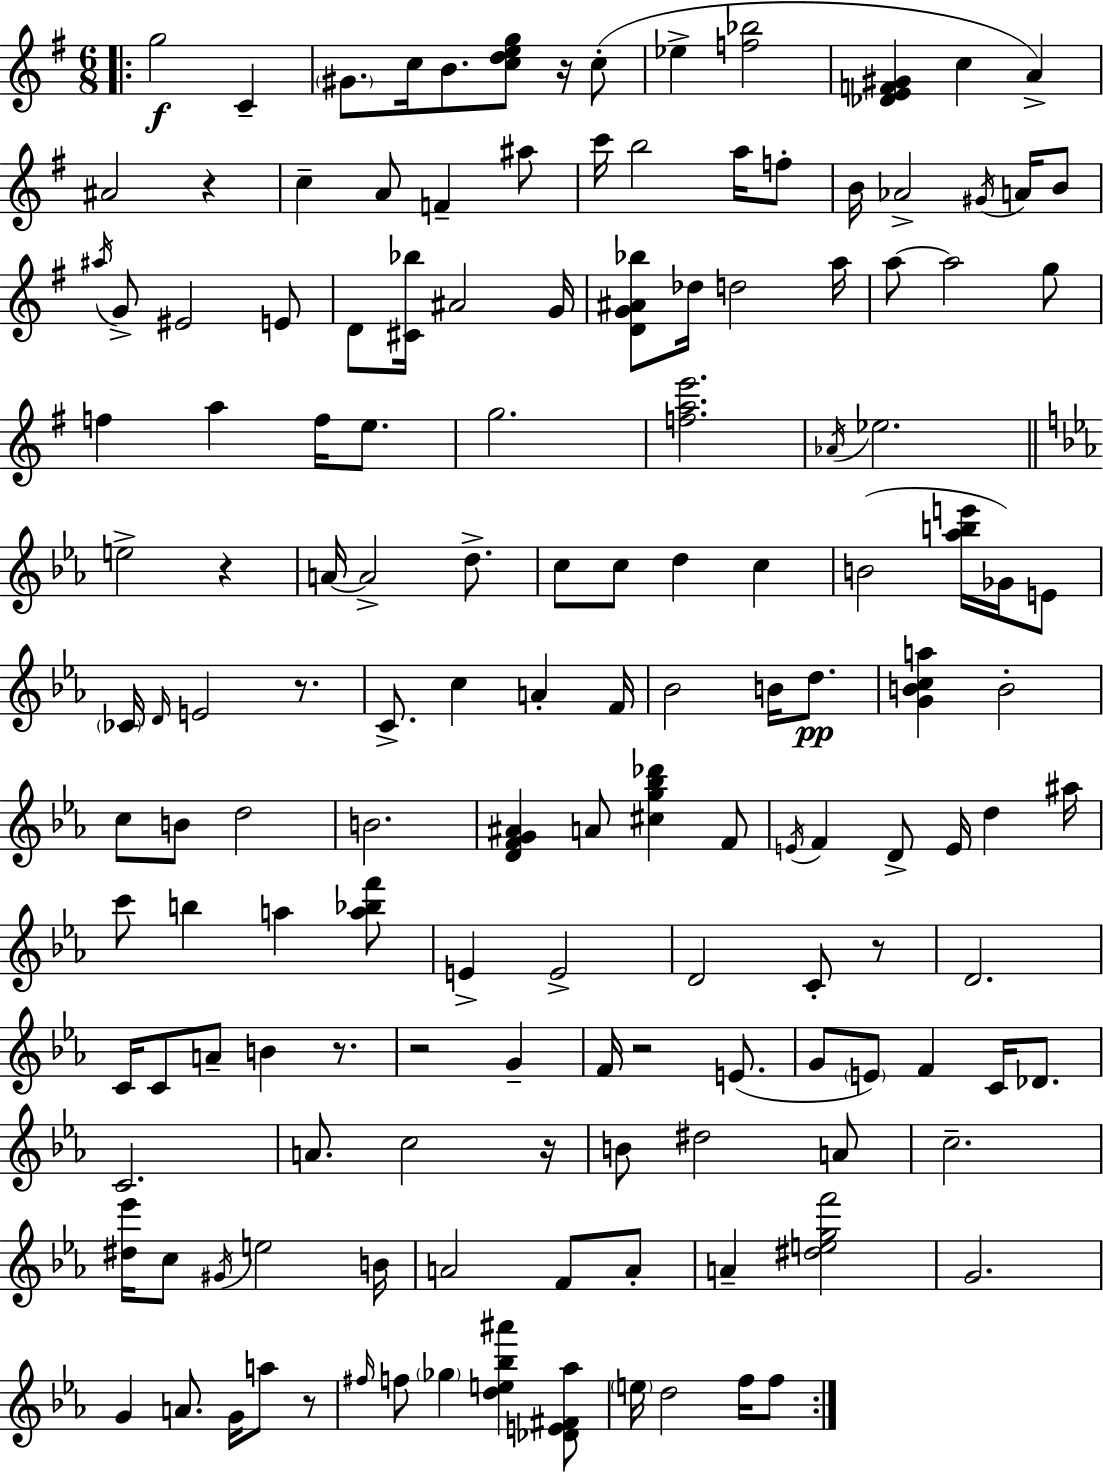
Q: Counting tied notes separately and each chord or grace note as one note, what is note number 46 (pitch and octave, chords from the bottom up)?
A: G5